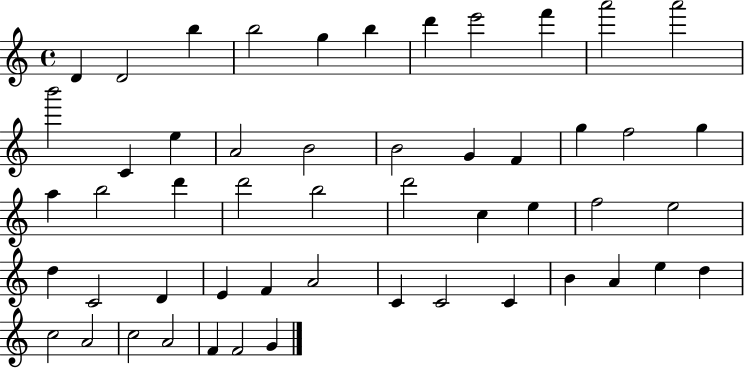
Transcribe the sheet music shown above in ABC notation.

X:1
T:
M:C
L:1/8
K:C
D2 D4 b2 | b4 g2 b2 | d'2 e'4 f'2 | a'4 a'4 |
b'4 C2 e2 | A4 B4 | B4 G2 F2 | g2 f4 g2 |
a2 b4 d'2 | d'4 b4 | d'4 c2 e2 | f4 e4 |
d2 C4 D2 | E2 F2 A4 | C2 C4 C2 | B2 A2 e2 d2 |
c4 A4 | c4 A4 | F2 F4 G2 |]